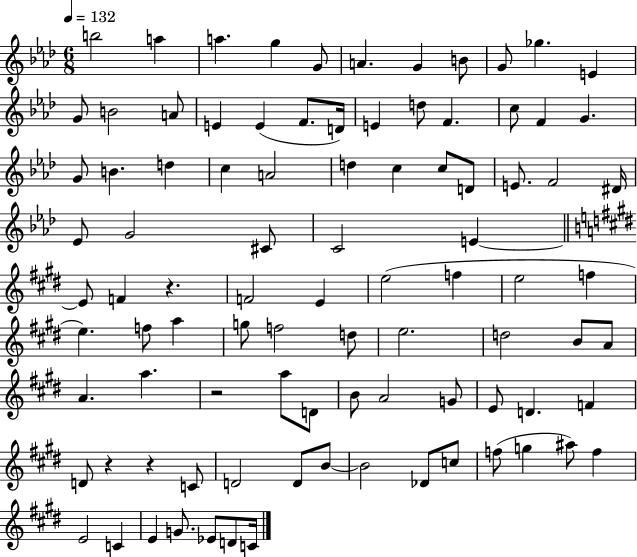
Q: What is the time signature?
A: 6/8